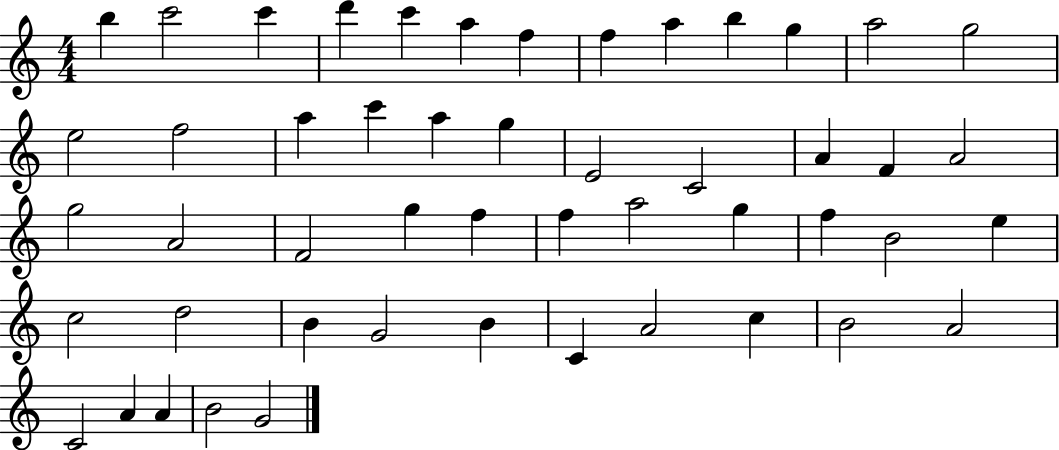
{
  \clef treble
  \numericTimeSignature
  \time 4/4
  \key c \major
  b''4 c'''2 c'''4 | d'''4 c'''4 a''4 f''4 | f''4 a''4 b''4 g''4 | a''2 g''2 | \break e''2 f''2 | a''4 c'''4 a''4 g''4 | e'2 c'2 | a'4 f'4 a'2 | \break g''2 a'2 | f'2 g''4 f''4 | f''4 a''2 g''4 | f''4 b'2 e''4 | \break c''2 d''2 | b'4 g'2 b'4 | c'4 a'2 c''4 | b'2 a'2 | \break c'2 a'4 a'4 | b'2 g'2 | \bar "|."
}